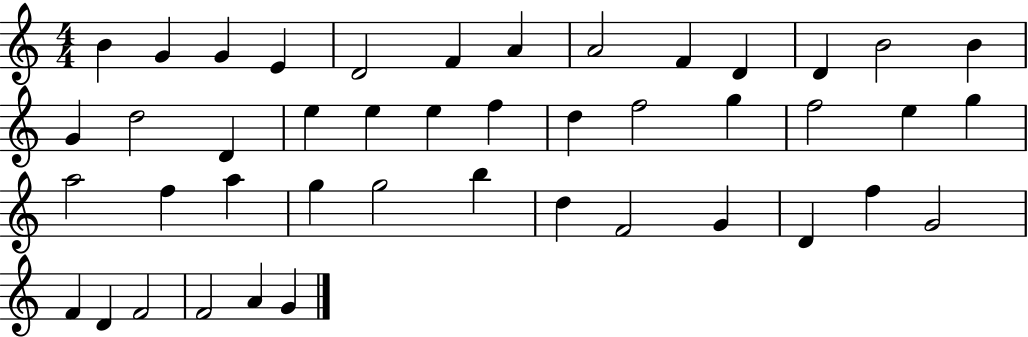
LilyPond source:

{
  \clef treble
  \numericTimeSignature
  \time 4/4
  \key c \major
  b'4 g'4 g'4 e'4 | d'2 f'4 a'4 | a'2 f'4 d'4 | d'4 b'2 b'4 | \break g'4 d''2 d'4 | e''4 e''4 e''4 f''4 | d''4 f''2 g''4 | f''2 e''4 g''4 | \break a''2 f''4 a''4 | g''4 g''2 b''4 | d''4 f'2 g'4 | d'4 f''4 g'2 | \break f'4 d'4 f'2 | f'2 a'4 g'4 | \bar "|."
}